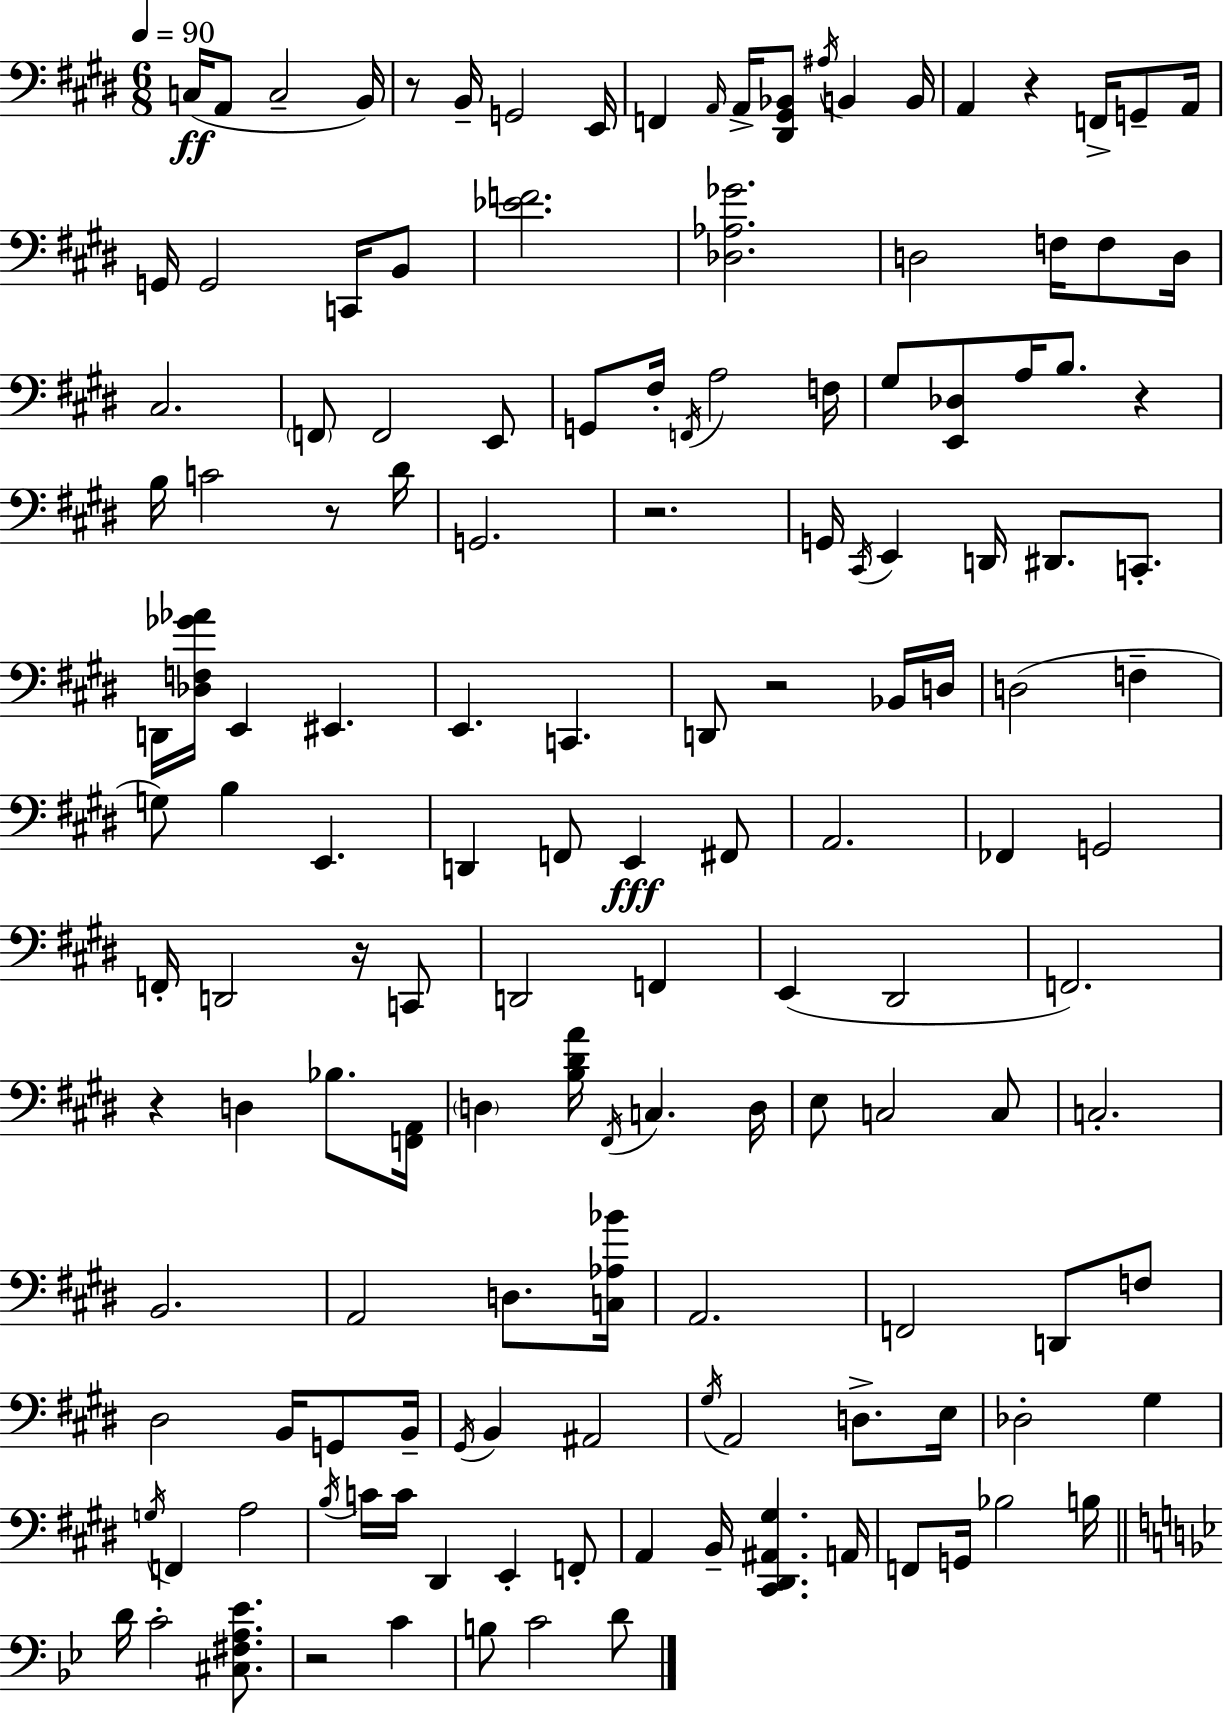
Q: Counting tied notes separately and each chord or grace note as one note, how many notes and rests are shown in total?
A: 146